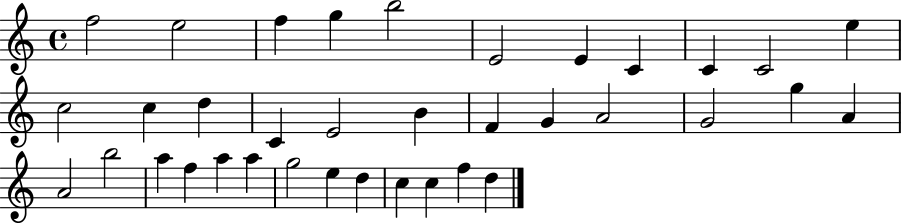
{
  \clef treble
  \time 4/4
  \defaultTimeSignature
  \key c \major
  f''2 e''2 | f''4 g''4 b''2 | e'2 e'4 c'4 | c'4 c'2 e''4 | \break c''2 c''4 d''4 | c'4 e'2 b'4 | f'4 g'4 a'2 | g'2 g''4 a'4 | \break a'2 b''2 | a''4 f''4 a''4 a''4 | g''2 e''4 d''4 | c''4 c''4 f''4 d''4 | \break \bar "|."
}